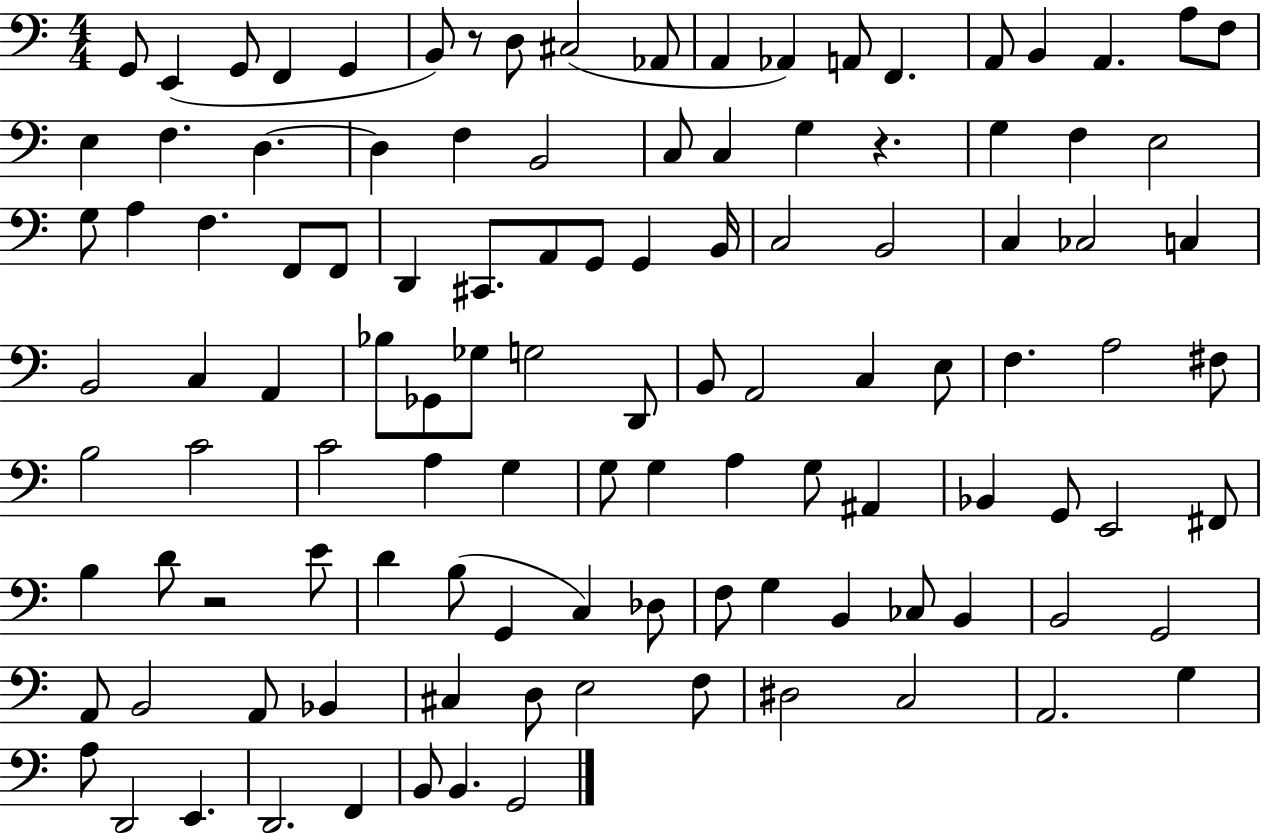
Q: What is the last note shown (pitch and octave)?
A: G2